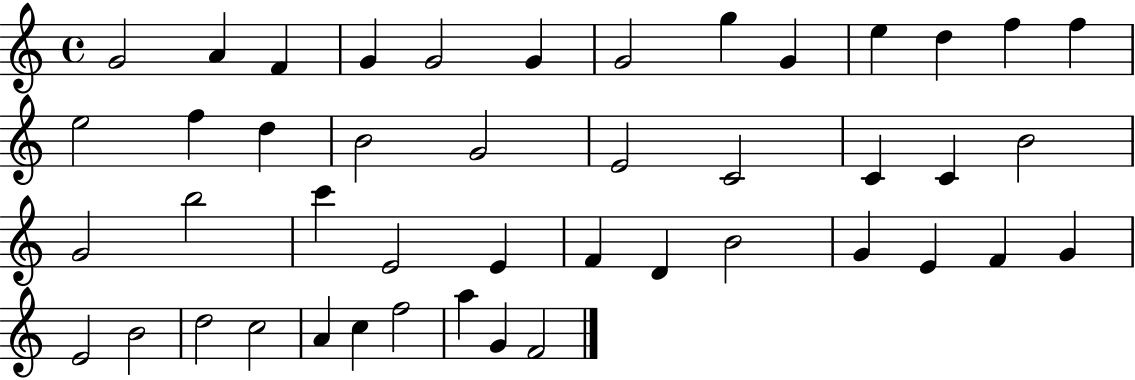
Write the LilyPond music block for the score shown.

{
  \clef treble
  \time 4/4
  \defaultTimeSignature
  \key c \major
  g'2 a'4 f'4 | g'4 g'2 g'4 | g'2 g''4 g'4 | e''4 d''4 f''4 f''4 | \break e''2 f''4 d''4 | b'2 g'2 | e'2 c'2 | c'4 c'4 b'2 | \break g'2 b''2 | c'''4 e'2 e'4 | f'4 d'4 b'2 | g'4 e'4 f'4 g'4 | \break e'2 b'2 | d''2 c''2 | a'4 c''4 f''2 | a''4 g'4 f'2 | \break \bar "|."
}